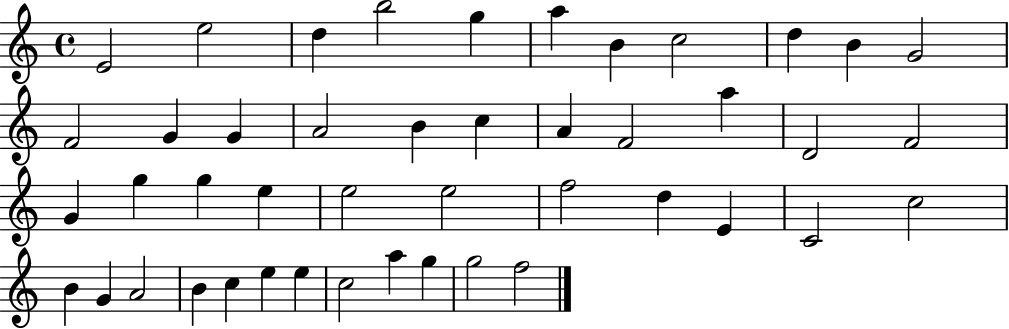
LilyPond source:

{
  \clef treble
  \time 4/4
  \defaultTimeSignature
  \key c \major
  e'2 e''2 | d''4 b''2 g''4 | a''4 b'4 c''2 | d''4 b'4 g'2 | \break f'2 g'4 g'4 | a'2 b'4 c''4 | a'4 f'2 a''4 | d'2 f'2 | \break g'4 g''4 g''4 e''4 | e''2 e''2 | f''2 d''4 e'4 | c'2 c''2 | \break b'4 g'4 a'2 | b'4 c''4 e''4 e''4 | c''2 a''4 g''4 | g''2 f''2 | \break \bar "|."
}